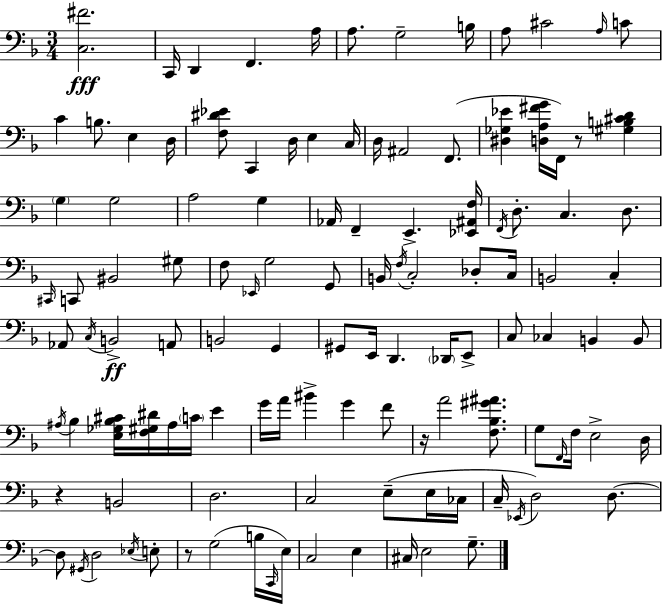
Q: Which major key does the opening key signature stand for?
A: F major